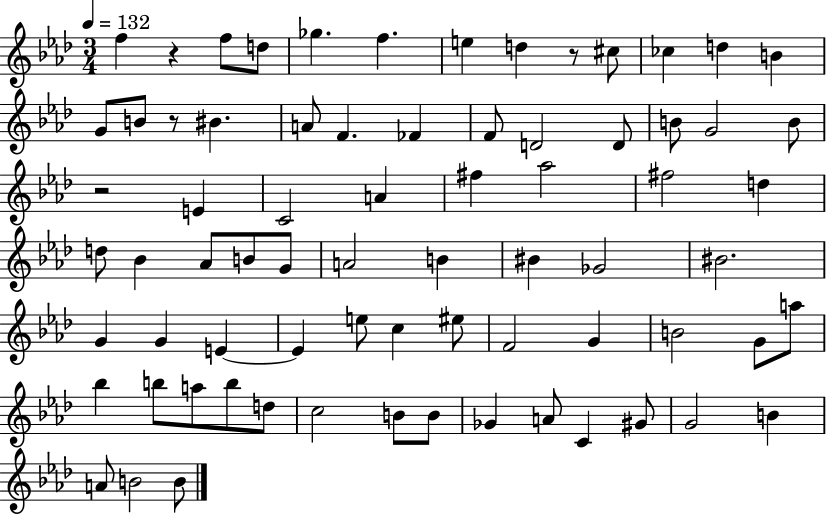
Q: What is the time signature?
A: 3/4